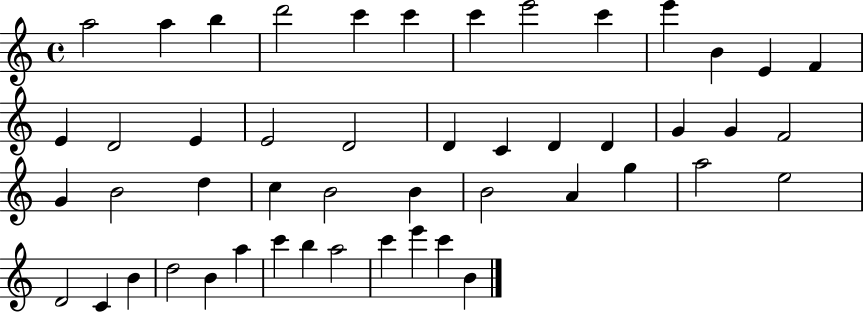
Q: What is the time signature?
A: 4/4